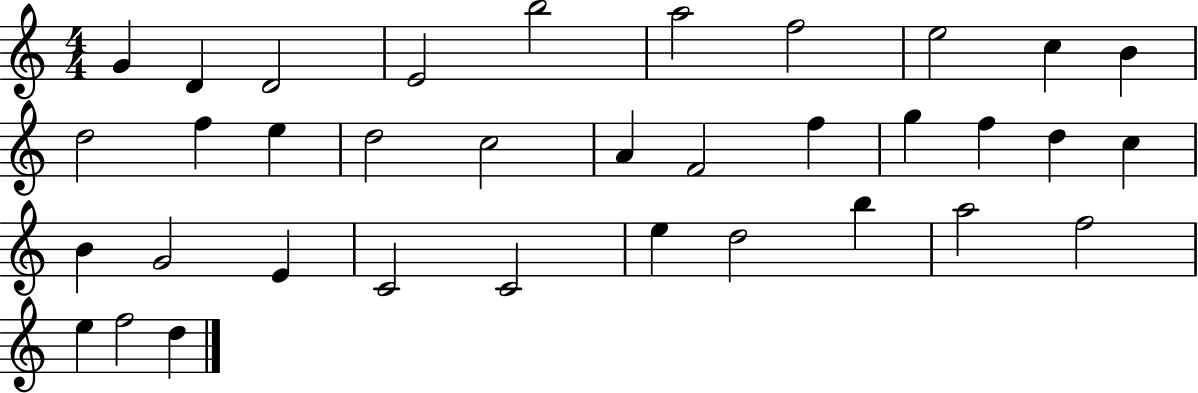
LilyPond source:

{
  \clef treble
  \numericTimeSignature
  \time 4/4
  \key c \major
  g'4 d'4 d'2 | e'2 b''2 | a''2 f''2 | e''2 c''4 b'4 | \break d''2 f''4 e''4 | d''2 c''2 | a'4 f'2 f''4 | g''4 f''4 d''4 c''4 | \break b'4 g'2 e'4 | c'2 c'2 | e''4 d''2 b''4 | a''2 f''2 | \break e''4 f''2 d''4 | \bar "|."
}